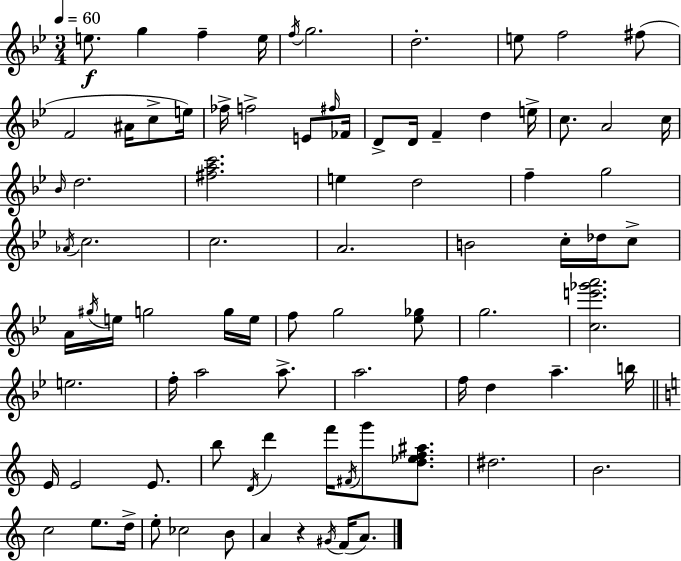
E5/e. G5/q F5/q E5/s {F5/s} G5/h. D5/h. E5/e F5/h F#5/e F4/h A#4/s C5/e E5/s Fb5/s F5/h E4/e {F#5/s} Fb4/s D4/e D4/s F4/q D5/q E5/s C5/e. A4/h C5/s {Bb4/s} D5/h. [F#5,A5,C6]/h. E5/q D5/h F5/q G5/h {Ab4/s} C5/h. C5/h. A4/h. B4/h C5/s Db5/s C5/e A4/s {G#5/s} E5/s G5/h G5/s E5/s F5/e G5/h [Eb5,Gb5]/e G5/h. [C5,E6,Gb6,A6]/h. E5/h. F5/s A5/h A5/e. A5/h. F5/s D5/q A5/q. B5/s E4/s E4/h E4/e. B5/e {D4/s} D6/q F6/s {F#4/s} G6/e [D5,Eb5,F5,A#5]/e. D#5/h. B4/h. C5/h E5/e. D5/s E5/e Cb5/h B4/e A4/q R/q {G#4/s} F4/s A4/e.